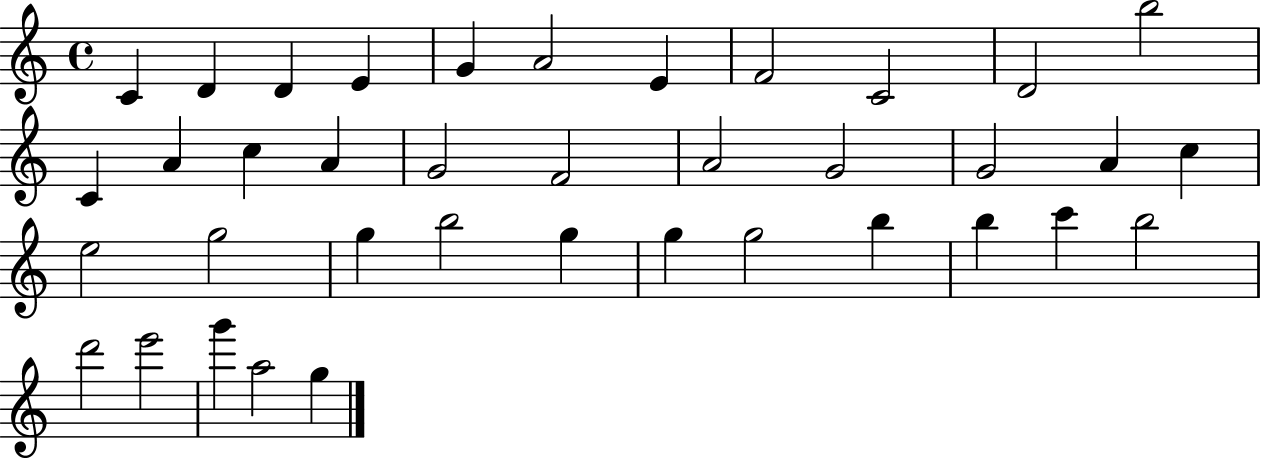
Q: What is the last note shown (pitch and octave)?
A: G5